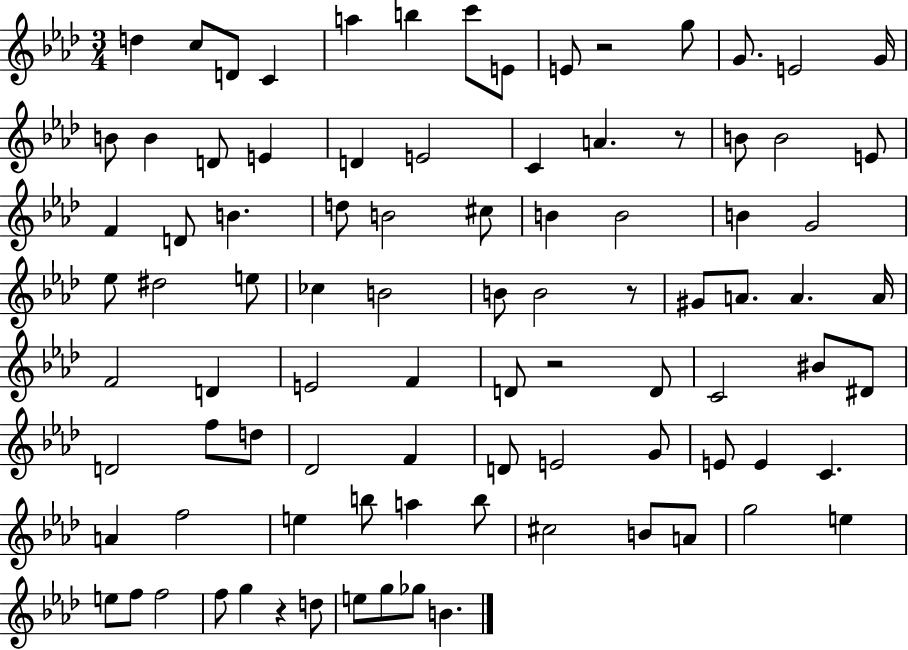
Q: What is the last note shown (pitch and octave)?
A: B4